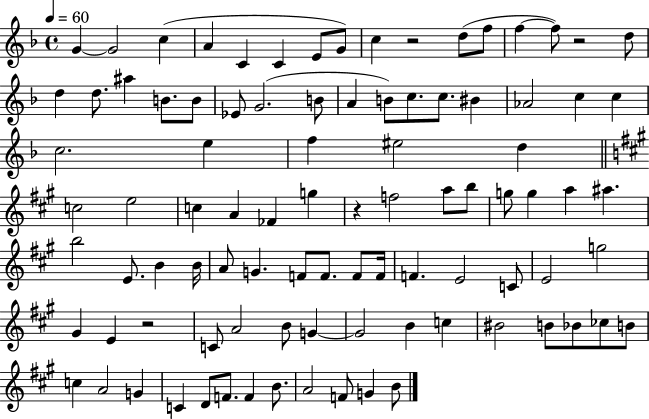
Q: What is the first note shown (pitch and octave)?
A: G4